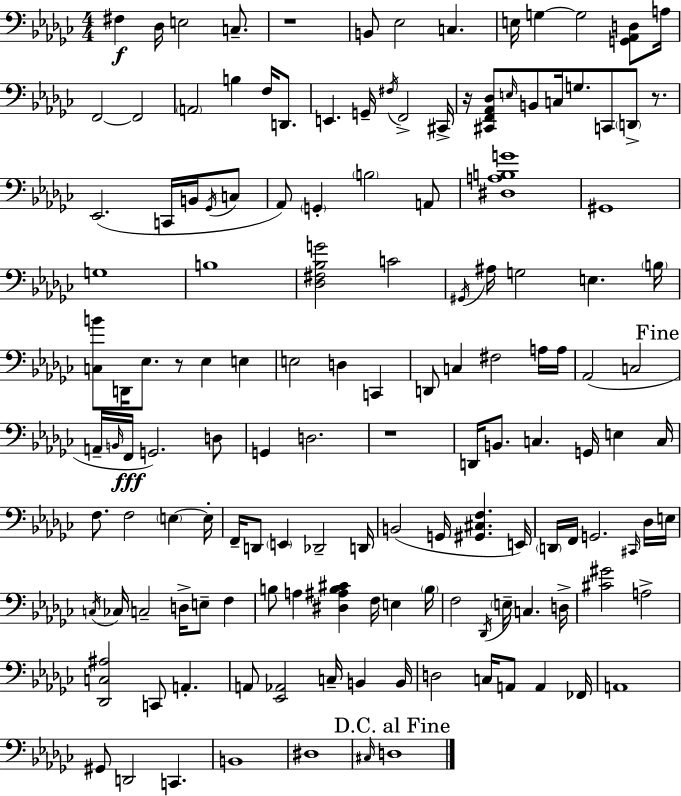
X:1
T:
M:4/4
L:1/8
K:Ebm clef=bass
!f!^F,2 D,/2 =E,4 !tenuto!=C,3/2 | z8 | =B,, E,4 =C,3 | =E,/2 =G,2- =G,4 [=G,,A,,=D,] =A,/2 |
F,,4- F,,4 | =A,,4 =B,2 F,/2 =D,,3/2 | =E,,3 !tenuto!=G,,/2 {/^F,/2} !accent!=F,,4 !accent!^C,,/2 | z/2 [^C,,F,,A,,D,] {=E,/2} =B,, =C,/2 =G,3/2 =C,, !accent!=D,, z3/2 |
(E,,6 =C,,/2 =B,,/2 {/G,,/2} =C, | A,,) .=G,,2 =B,4 =A,, | [^D,=A,=B,=G]8 | ^G,,8 |
=G,8 | =B,8 | [D,^F,B,=G]4 =C4 | {/^G,,/2} ^A,/2 =G,4 =E,3 =B,/2 |
[=C,=B] =D,,/2 E,3/2 z E,2 =E,2 | =E,4 =D,2 =C,,2 | =D,, =C,2 ^F,4 =A,/2 =A,/2 | (A,,4 =C,4 "^Fine"|
!tenuto!=A,,/2 {=B,,/2} !fff!F,,/2 =G,,6) =D, | =G,,2 =D,6 | z8 | =D,,/2 =B,,3/2 =C,3 =G,,/2 =E,2 =C,/2 |
F,3/2 F,4 =E,2- .=E,/2 | !tenuto!F,,/2 =D,, =E,,2 !tenuto!_D,,4 =D,,/2 | (=B,,4 =G,,/2 [^G,,^C,F,]3 =E,,/2) | =D,,/2 F,,/2 =G,,6 {^C,,/2} _D,/2 =E,/2 |
{/=C,/2} _C,/2 !tenuto!=C,4 !accent!=D,/2 !tenuto!=E, F,2 | =B, =A,2 [^D,^A,=B,^C]2 F,/2 =E,2 =B,/2 | F,4 {/D,,/2} !tenuto!=E,/2 =C,3 !accent!=D,/2 | [^C^G]4 !accent!=A,4 |
[D,,=C,^A,]4 =C,, .=A,,3 | =A,, [E,,_A,,]4 !tenuto!=C,/2 =B,,2 =B,,/2 | =D,4 =C,/2 =A,, =A,,2 _F,,/2 | =A,,8 |
^G,, =D,,4 =C,,3 | =B,,8 | ^D,8 | {^C,/2} =D,8 "^D.C. al Fine"|]